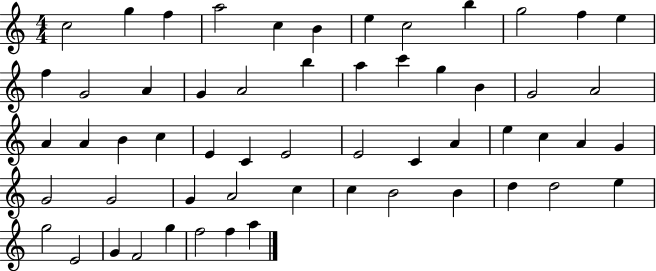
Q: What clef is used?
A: treble